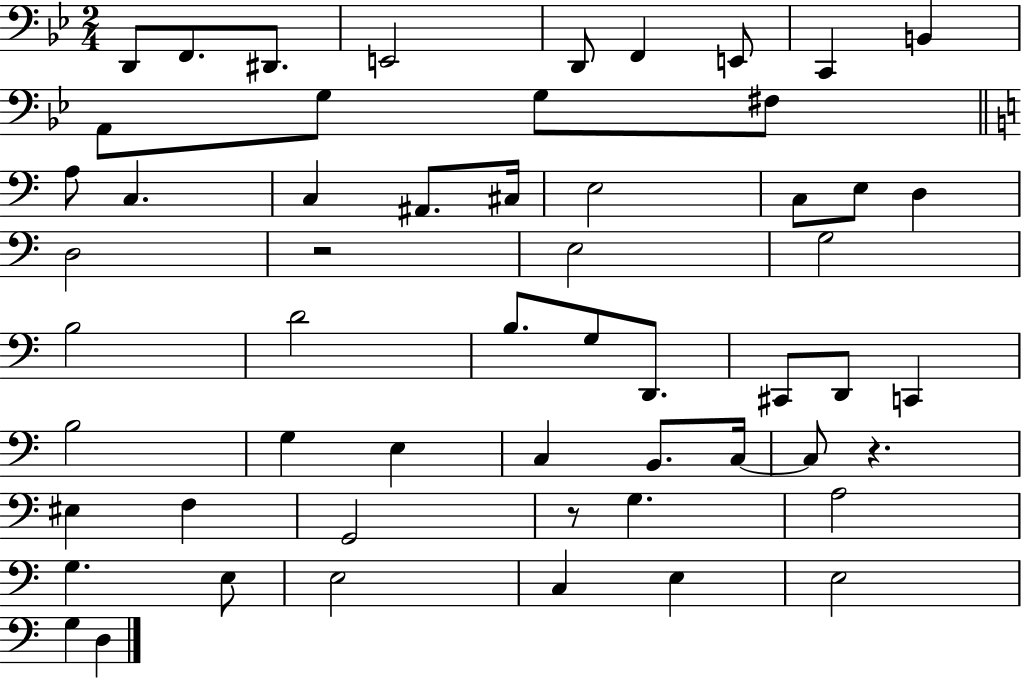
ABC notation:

X:1
T:
M:2/4
L:1/8
K:Bb clef=bass
D,, F,,3/2 ^D,,3/2 | =E,,4 | D,, F,,2 =E,, | C,,2 =B,,2 |
A,, G, G, ^F, ||
K:C clef=bass
A, C,3 | C,2 ^A,,3/2 ^C,/2 | E,4 | C, E, D,2 |
D,4 | z4 | E,4 | G,4 |
B,4 | D4 | B,3/2 G, D,,3/2 | ^C,, D,, =C,,2 |
B,4 | G,2 E,2 | C,2 B,,3/2 C,/2- | C, z3 |
^E,2 F,2 | G,,4 | z G,3 | A,4 |
G,3 E, | E,4 | C,2 E,2 | E,4 |
G,2 D,2 |]